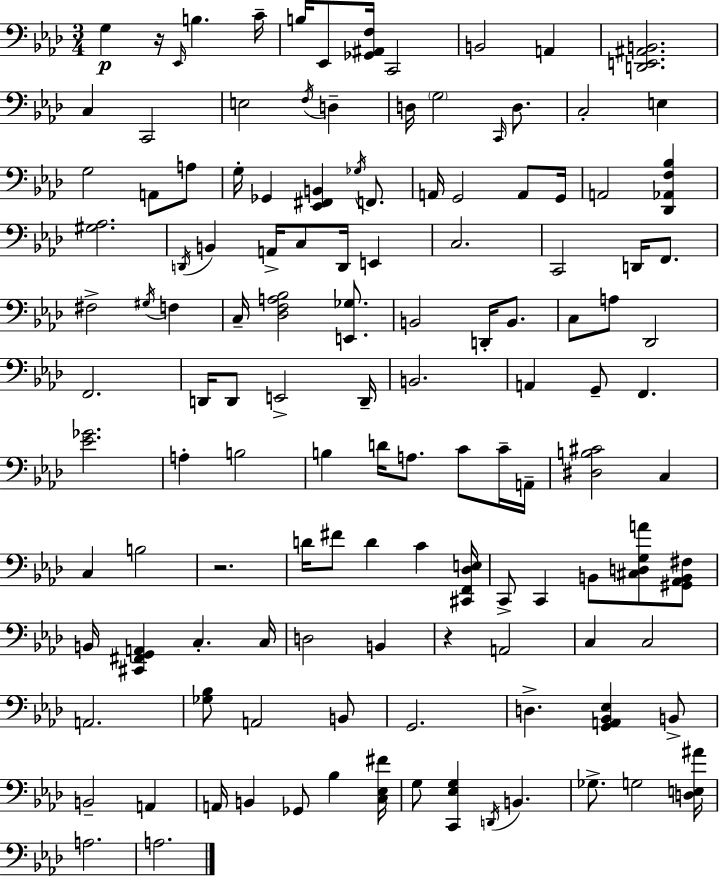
G3/q R/s {Eb2/s} B3/q. C4/s B3/s Eb2/e [Gb2,A#2,F3]/s C2/h B2/h A2/q [D2,E2,A#2,B2]/h. C3/q C2/h E3/h {F3/s} D3/q D3/s G3/h {C2/s} D3/e. C3/h E3/q G3/h A2/e A3/e G3/s Gb2/q [Eb2,F#2,B2]/q {Gb3/s} F2/e. A2/s G2/h A2/e G2/s A2/h [Db2,Ab2,F3,Bb3]/q [G#3,Ab3]/h. {D2/s} B2/q A2/s C3/e D2/s E2/q C3/h. C2/h D2/s F2/e. F#3/h {G#3/s} F3/q C3/s [Db3,F3,A3,Bb3]/h [E2,Gb3]/e. B2/h D2/s B2/e. C3/e A3/e Db2/h F2/h. D2/s D2/e E2/h D2/s B2/h. A2/q G2/e F2/q. [Eb4,Gb4]/h. A3/q B3/h B3/q D4/s A3/e. C4/e C4/s A2/s [D#3,B3,C#4]/h C3/q C3/q B3/h R/h. D4/s F#4/e D4/q C4/q [C#2,F2,Db3,E3]/s C2/e C2/q B2/e [C#3,D3,G3,A4]/e [G#2,Ab2,B2,F#3]/e B2/s [C#2,F#2,G2,A2]/q C3/q. C3/s D3/h B2/q R/q A2/h C3/q C3/h A2/h. [Gb3,Bb3]/e A2/h B2/e G2/h. D3/q. [G2,A2,Bb2,Eb3]/q B2/e B2/h A2/q A2/s B2/q Gb2/e Bb3/q [C3,Eb3,F#4]/s G3/e [C2,Eb3,G3]/q {D2/s} B2/q. Gb3/e. G3/h [D3,E3,A#4]/s A3/h. A3/h.